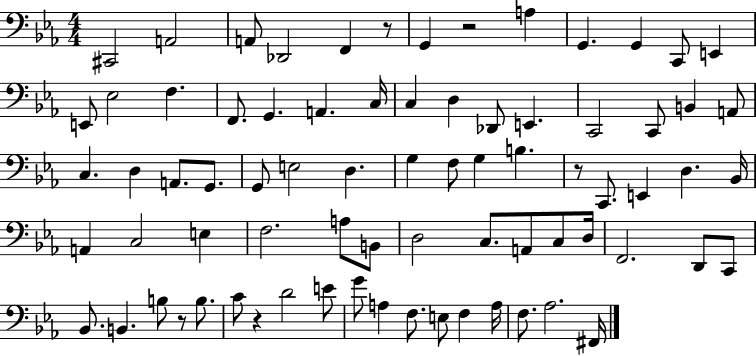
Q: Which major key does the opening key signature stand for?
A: Eb major